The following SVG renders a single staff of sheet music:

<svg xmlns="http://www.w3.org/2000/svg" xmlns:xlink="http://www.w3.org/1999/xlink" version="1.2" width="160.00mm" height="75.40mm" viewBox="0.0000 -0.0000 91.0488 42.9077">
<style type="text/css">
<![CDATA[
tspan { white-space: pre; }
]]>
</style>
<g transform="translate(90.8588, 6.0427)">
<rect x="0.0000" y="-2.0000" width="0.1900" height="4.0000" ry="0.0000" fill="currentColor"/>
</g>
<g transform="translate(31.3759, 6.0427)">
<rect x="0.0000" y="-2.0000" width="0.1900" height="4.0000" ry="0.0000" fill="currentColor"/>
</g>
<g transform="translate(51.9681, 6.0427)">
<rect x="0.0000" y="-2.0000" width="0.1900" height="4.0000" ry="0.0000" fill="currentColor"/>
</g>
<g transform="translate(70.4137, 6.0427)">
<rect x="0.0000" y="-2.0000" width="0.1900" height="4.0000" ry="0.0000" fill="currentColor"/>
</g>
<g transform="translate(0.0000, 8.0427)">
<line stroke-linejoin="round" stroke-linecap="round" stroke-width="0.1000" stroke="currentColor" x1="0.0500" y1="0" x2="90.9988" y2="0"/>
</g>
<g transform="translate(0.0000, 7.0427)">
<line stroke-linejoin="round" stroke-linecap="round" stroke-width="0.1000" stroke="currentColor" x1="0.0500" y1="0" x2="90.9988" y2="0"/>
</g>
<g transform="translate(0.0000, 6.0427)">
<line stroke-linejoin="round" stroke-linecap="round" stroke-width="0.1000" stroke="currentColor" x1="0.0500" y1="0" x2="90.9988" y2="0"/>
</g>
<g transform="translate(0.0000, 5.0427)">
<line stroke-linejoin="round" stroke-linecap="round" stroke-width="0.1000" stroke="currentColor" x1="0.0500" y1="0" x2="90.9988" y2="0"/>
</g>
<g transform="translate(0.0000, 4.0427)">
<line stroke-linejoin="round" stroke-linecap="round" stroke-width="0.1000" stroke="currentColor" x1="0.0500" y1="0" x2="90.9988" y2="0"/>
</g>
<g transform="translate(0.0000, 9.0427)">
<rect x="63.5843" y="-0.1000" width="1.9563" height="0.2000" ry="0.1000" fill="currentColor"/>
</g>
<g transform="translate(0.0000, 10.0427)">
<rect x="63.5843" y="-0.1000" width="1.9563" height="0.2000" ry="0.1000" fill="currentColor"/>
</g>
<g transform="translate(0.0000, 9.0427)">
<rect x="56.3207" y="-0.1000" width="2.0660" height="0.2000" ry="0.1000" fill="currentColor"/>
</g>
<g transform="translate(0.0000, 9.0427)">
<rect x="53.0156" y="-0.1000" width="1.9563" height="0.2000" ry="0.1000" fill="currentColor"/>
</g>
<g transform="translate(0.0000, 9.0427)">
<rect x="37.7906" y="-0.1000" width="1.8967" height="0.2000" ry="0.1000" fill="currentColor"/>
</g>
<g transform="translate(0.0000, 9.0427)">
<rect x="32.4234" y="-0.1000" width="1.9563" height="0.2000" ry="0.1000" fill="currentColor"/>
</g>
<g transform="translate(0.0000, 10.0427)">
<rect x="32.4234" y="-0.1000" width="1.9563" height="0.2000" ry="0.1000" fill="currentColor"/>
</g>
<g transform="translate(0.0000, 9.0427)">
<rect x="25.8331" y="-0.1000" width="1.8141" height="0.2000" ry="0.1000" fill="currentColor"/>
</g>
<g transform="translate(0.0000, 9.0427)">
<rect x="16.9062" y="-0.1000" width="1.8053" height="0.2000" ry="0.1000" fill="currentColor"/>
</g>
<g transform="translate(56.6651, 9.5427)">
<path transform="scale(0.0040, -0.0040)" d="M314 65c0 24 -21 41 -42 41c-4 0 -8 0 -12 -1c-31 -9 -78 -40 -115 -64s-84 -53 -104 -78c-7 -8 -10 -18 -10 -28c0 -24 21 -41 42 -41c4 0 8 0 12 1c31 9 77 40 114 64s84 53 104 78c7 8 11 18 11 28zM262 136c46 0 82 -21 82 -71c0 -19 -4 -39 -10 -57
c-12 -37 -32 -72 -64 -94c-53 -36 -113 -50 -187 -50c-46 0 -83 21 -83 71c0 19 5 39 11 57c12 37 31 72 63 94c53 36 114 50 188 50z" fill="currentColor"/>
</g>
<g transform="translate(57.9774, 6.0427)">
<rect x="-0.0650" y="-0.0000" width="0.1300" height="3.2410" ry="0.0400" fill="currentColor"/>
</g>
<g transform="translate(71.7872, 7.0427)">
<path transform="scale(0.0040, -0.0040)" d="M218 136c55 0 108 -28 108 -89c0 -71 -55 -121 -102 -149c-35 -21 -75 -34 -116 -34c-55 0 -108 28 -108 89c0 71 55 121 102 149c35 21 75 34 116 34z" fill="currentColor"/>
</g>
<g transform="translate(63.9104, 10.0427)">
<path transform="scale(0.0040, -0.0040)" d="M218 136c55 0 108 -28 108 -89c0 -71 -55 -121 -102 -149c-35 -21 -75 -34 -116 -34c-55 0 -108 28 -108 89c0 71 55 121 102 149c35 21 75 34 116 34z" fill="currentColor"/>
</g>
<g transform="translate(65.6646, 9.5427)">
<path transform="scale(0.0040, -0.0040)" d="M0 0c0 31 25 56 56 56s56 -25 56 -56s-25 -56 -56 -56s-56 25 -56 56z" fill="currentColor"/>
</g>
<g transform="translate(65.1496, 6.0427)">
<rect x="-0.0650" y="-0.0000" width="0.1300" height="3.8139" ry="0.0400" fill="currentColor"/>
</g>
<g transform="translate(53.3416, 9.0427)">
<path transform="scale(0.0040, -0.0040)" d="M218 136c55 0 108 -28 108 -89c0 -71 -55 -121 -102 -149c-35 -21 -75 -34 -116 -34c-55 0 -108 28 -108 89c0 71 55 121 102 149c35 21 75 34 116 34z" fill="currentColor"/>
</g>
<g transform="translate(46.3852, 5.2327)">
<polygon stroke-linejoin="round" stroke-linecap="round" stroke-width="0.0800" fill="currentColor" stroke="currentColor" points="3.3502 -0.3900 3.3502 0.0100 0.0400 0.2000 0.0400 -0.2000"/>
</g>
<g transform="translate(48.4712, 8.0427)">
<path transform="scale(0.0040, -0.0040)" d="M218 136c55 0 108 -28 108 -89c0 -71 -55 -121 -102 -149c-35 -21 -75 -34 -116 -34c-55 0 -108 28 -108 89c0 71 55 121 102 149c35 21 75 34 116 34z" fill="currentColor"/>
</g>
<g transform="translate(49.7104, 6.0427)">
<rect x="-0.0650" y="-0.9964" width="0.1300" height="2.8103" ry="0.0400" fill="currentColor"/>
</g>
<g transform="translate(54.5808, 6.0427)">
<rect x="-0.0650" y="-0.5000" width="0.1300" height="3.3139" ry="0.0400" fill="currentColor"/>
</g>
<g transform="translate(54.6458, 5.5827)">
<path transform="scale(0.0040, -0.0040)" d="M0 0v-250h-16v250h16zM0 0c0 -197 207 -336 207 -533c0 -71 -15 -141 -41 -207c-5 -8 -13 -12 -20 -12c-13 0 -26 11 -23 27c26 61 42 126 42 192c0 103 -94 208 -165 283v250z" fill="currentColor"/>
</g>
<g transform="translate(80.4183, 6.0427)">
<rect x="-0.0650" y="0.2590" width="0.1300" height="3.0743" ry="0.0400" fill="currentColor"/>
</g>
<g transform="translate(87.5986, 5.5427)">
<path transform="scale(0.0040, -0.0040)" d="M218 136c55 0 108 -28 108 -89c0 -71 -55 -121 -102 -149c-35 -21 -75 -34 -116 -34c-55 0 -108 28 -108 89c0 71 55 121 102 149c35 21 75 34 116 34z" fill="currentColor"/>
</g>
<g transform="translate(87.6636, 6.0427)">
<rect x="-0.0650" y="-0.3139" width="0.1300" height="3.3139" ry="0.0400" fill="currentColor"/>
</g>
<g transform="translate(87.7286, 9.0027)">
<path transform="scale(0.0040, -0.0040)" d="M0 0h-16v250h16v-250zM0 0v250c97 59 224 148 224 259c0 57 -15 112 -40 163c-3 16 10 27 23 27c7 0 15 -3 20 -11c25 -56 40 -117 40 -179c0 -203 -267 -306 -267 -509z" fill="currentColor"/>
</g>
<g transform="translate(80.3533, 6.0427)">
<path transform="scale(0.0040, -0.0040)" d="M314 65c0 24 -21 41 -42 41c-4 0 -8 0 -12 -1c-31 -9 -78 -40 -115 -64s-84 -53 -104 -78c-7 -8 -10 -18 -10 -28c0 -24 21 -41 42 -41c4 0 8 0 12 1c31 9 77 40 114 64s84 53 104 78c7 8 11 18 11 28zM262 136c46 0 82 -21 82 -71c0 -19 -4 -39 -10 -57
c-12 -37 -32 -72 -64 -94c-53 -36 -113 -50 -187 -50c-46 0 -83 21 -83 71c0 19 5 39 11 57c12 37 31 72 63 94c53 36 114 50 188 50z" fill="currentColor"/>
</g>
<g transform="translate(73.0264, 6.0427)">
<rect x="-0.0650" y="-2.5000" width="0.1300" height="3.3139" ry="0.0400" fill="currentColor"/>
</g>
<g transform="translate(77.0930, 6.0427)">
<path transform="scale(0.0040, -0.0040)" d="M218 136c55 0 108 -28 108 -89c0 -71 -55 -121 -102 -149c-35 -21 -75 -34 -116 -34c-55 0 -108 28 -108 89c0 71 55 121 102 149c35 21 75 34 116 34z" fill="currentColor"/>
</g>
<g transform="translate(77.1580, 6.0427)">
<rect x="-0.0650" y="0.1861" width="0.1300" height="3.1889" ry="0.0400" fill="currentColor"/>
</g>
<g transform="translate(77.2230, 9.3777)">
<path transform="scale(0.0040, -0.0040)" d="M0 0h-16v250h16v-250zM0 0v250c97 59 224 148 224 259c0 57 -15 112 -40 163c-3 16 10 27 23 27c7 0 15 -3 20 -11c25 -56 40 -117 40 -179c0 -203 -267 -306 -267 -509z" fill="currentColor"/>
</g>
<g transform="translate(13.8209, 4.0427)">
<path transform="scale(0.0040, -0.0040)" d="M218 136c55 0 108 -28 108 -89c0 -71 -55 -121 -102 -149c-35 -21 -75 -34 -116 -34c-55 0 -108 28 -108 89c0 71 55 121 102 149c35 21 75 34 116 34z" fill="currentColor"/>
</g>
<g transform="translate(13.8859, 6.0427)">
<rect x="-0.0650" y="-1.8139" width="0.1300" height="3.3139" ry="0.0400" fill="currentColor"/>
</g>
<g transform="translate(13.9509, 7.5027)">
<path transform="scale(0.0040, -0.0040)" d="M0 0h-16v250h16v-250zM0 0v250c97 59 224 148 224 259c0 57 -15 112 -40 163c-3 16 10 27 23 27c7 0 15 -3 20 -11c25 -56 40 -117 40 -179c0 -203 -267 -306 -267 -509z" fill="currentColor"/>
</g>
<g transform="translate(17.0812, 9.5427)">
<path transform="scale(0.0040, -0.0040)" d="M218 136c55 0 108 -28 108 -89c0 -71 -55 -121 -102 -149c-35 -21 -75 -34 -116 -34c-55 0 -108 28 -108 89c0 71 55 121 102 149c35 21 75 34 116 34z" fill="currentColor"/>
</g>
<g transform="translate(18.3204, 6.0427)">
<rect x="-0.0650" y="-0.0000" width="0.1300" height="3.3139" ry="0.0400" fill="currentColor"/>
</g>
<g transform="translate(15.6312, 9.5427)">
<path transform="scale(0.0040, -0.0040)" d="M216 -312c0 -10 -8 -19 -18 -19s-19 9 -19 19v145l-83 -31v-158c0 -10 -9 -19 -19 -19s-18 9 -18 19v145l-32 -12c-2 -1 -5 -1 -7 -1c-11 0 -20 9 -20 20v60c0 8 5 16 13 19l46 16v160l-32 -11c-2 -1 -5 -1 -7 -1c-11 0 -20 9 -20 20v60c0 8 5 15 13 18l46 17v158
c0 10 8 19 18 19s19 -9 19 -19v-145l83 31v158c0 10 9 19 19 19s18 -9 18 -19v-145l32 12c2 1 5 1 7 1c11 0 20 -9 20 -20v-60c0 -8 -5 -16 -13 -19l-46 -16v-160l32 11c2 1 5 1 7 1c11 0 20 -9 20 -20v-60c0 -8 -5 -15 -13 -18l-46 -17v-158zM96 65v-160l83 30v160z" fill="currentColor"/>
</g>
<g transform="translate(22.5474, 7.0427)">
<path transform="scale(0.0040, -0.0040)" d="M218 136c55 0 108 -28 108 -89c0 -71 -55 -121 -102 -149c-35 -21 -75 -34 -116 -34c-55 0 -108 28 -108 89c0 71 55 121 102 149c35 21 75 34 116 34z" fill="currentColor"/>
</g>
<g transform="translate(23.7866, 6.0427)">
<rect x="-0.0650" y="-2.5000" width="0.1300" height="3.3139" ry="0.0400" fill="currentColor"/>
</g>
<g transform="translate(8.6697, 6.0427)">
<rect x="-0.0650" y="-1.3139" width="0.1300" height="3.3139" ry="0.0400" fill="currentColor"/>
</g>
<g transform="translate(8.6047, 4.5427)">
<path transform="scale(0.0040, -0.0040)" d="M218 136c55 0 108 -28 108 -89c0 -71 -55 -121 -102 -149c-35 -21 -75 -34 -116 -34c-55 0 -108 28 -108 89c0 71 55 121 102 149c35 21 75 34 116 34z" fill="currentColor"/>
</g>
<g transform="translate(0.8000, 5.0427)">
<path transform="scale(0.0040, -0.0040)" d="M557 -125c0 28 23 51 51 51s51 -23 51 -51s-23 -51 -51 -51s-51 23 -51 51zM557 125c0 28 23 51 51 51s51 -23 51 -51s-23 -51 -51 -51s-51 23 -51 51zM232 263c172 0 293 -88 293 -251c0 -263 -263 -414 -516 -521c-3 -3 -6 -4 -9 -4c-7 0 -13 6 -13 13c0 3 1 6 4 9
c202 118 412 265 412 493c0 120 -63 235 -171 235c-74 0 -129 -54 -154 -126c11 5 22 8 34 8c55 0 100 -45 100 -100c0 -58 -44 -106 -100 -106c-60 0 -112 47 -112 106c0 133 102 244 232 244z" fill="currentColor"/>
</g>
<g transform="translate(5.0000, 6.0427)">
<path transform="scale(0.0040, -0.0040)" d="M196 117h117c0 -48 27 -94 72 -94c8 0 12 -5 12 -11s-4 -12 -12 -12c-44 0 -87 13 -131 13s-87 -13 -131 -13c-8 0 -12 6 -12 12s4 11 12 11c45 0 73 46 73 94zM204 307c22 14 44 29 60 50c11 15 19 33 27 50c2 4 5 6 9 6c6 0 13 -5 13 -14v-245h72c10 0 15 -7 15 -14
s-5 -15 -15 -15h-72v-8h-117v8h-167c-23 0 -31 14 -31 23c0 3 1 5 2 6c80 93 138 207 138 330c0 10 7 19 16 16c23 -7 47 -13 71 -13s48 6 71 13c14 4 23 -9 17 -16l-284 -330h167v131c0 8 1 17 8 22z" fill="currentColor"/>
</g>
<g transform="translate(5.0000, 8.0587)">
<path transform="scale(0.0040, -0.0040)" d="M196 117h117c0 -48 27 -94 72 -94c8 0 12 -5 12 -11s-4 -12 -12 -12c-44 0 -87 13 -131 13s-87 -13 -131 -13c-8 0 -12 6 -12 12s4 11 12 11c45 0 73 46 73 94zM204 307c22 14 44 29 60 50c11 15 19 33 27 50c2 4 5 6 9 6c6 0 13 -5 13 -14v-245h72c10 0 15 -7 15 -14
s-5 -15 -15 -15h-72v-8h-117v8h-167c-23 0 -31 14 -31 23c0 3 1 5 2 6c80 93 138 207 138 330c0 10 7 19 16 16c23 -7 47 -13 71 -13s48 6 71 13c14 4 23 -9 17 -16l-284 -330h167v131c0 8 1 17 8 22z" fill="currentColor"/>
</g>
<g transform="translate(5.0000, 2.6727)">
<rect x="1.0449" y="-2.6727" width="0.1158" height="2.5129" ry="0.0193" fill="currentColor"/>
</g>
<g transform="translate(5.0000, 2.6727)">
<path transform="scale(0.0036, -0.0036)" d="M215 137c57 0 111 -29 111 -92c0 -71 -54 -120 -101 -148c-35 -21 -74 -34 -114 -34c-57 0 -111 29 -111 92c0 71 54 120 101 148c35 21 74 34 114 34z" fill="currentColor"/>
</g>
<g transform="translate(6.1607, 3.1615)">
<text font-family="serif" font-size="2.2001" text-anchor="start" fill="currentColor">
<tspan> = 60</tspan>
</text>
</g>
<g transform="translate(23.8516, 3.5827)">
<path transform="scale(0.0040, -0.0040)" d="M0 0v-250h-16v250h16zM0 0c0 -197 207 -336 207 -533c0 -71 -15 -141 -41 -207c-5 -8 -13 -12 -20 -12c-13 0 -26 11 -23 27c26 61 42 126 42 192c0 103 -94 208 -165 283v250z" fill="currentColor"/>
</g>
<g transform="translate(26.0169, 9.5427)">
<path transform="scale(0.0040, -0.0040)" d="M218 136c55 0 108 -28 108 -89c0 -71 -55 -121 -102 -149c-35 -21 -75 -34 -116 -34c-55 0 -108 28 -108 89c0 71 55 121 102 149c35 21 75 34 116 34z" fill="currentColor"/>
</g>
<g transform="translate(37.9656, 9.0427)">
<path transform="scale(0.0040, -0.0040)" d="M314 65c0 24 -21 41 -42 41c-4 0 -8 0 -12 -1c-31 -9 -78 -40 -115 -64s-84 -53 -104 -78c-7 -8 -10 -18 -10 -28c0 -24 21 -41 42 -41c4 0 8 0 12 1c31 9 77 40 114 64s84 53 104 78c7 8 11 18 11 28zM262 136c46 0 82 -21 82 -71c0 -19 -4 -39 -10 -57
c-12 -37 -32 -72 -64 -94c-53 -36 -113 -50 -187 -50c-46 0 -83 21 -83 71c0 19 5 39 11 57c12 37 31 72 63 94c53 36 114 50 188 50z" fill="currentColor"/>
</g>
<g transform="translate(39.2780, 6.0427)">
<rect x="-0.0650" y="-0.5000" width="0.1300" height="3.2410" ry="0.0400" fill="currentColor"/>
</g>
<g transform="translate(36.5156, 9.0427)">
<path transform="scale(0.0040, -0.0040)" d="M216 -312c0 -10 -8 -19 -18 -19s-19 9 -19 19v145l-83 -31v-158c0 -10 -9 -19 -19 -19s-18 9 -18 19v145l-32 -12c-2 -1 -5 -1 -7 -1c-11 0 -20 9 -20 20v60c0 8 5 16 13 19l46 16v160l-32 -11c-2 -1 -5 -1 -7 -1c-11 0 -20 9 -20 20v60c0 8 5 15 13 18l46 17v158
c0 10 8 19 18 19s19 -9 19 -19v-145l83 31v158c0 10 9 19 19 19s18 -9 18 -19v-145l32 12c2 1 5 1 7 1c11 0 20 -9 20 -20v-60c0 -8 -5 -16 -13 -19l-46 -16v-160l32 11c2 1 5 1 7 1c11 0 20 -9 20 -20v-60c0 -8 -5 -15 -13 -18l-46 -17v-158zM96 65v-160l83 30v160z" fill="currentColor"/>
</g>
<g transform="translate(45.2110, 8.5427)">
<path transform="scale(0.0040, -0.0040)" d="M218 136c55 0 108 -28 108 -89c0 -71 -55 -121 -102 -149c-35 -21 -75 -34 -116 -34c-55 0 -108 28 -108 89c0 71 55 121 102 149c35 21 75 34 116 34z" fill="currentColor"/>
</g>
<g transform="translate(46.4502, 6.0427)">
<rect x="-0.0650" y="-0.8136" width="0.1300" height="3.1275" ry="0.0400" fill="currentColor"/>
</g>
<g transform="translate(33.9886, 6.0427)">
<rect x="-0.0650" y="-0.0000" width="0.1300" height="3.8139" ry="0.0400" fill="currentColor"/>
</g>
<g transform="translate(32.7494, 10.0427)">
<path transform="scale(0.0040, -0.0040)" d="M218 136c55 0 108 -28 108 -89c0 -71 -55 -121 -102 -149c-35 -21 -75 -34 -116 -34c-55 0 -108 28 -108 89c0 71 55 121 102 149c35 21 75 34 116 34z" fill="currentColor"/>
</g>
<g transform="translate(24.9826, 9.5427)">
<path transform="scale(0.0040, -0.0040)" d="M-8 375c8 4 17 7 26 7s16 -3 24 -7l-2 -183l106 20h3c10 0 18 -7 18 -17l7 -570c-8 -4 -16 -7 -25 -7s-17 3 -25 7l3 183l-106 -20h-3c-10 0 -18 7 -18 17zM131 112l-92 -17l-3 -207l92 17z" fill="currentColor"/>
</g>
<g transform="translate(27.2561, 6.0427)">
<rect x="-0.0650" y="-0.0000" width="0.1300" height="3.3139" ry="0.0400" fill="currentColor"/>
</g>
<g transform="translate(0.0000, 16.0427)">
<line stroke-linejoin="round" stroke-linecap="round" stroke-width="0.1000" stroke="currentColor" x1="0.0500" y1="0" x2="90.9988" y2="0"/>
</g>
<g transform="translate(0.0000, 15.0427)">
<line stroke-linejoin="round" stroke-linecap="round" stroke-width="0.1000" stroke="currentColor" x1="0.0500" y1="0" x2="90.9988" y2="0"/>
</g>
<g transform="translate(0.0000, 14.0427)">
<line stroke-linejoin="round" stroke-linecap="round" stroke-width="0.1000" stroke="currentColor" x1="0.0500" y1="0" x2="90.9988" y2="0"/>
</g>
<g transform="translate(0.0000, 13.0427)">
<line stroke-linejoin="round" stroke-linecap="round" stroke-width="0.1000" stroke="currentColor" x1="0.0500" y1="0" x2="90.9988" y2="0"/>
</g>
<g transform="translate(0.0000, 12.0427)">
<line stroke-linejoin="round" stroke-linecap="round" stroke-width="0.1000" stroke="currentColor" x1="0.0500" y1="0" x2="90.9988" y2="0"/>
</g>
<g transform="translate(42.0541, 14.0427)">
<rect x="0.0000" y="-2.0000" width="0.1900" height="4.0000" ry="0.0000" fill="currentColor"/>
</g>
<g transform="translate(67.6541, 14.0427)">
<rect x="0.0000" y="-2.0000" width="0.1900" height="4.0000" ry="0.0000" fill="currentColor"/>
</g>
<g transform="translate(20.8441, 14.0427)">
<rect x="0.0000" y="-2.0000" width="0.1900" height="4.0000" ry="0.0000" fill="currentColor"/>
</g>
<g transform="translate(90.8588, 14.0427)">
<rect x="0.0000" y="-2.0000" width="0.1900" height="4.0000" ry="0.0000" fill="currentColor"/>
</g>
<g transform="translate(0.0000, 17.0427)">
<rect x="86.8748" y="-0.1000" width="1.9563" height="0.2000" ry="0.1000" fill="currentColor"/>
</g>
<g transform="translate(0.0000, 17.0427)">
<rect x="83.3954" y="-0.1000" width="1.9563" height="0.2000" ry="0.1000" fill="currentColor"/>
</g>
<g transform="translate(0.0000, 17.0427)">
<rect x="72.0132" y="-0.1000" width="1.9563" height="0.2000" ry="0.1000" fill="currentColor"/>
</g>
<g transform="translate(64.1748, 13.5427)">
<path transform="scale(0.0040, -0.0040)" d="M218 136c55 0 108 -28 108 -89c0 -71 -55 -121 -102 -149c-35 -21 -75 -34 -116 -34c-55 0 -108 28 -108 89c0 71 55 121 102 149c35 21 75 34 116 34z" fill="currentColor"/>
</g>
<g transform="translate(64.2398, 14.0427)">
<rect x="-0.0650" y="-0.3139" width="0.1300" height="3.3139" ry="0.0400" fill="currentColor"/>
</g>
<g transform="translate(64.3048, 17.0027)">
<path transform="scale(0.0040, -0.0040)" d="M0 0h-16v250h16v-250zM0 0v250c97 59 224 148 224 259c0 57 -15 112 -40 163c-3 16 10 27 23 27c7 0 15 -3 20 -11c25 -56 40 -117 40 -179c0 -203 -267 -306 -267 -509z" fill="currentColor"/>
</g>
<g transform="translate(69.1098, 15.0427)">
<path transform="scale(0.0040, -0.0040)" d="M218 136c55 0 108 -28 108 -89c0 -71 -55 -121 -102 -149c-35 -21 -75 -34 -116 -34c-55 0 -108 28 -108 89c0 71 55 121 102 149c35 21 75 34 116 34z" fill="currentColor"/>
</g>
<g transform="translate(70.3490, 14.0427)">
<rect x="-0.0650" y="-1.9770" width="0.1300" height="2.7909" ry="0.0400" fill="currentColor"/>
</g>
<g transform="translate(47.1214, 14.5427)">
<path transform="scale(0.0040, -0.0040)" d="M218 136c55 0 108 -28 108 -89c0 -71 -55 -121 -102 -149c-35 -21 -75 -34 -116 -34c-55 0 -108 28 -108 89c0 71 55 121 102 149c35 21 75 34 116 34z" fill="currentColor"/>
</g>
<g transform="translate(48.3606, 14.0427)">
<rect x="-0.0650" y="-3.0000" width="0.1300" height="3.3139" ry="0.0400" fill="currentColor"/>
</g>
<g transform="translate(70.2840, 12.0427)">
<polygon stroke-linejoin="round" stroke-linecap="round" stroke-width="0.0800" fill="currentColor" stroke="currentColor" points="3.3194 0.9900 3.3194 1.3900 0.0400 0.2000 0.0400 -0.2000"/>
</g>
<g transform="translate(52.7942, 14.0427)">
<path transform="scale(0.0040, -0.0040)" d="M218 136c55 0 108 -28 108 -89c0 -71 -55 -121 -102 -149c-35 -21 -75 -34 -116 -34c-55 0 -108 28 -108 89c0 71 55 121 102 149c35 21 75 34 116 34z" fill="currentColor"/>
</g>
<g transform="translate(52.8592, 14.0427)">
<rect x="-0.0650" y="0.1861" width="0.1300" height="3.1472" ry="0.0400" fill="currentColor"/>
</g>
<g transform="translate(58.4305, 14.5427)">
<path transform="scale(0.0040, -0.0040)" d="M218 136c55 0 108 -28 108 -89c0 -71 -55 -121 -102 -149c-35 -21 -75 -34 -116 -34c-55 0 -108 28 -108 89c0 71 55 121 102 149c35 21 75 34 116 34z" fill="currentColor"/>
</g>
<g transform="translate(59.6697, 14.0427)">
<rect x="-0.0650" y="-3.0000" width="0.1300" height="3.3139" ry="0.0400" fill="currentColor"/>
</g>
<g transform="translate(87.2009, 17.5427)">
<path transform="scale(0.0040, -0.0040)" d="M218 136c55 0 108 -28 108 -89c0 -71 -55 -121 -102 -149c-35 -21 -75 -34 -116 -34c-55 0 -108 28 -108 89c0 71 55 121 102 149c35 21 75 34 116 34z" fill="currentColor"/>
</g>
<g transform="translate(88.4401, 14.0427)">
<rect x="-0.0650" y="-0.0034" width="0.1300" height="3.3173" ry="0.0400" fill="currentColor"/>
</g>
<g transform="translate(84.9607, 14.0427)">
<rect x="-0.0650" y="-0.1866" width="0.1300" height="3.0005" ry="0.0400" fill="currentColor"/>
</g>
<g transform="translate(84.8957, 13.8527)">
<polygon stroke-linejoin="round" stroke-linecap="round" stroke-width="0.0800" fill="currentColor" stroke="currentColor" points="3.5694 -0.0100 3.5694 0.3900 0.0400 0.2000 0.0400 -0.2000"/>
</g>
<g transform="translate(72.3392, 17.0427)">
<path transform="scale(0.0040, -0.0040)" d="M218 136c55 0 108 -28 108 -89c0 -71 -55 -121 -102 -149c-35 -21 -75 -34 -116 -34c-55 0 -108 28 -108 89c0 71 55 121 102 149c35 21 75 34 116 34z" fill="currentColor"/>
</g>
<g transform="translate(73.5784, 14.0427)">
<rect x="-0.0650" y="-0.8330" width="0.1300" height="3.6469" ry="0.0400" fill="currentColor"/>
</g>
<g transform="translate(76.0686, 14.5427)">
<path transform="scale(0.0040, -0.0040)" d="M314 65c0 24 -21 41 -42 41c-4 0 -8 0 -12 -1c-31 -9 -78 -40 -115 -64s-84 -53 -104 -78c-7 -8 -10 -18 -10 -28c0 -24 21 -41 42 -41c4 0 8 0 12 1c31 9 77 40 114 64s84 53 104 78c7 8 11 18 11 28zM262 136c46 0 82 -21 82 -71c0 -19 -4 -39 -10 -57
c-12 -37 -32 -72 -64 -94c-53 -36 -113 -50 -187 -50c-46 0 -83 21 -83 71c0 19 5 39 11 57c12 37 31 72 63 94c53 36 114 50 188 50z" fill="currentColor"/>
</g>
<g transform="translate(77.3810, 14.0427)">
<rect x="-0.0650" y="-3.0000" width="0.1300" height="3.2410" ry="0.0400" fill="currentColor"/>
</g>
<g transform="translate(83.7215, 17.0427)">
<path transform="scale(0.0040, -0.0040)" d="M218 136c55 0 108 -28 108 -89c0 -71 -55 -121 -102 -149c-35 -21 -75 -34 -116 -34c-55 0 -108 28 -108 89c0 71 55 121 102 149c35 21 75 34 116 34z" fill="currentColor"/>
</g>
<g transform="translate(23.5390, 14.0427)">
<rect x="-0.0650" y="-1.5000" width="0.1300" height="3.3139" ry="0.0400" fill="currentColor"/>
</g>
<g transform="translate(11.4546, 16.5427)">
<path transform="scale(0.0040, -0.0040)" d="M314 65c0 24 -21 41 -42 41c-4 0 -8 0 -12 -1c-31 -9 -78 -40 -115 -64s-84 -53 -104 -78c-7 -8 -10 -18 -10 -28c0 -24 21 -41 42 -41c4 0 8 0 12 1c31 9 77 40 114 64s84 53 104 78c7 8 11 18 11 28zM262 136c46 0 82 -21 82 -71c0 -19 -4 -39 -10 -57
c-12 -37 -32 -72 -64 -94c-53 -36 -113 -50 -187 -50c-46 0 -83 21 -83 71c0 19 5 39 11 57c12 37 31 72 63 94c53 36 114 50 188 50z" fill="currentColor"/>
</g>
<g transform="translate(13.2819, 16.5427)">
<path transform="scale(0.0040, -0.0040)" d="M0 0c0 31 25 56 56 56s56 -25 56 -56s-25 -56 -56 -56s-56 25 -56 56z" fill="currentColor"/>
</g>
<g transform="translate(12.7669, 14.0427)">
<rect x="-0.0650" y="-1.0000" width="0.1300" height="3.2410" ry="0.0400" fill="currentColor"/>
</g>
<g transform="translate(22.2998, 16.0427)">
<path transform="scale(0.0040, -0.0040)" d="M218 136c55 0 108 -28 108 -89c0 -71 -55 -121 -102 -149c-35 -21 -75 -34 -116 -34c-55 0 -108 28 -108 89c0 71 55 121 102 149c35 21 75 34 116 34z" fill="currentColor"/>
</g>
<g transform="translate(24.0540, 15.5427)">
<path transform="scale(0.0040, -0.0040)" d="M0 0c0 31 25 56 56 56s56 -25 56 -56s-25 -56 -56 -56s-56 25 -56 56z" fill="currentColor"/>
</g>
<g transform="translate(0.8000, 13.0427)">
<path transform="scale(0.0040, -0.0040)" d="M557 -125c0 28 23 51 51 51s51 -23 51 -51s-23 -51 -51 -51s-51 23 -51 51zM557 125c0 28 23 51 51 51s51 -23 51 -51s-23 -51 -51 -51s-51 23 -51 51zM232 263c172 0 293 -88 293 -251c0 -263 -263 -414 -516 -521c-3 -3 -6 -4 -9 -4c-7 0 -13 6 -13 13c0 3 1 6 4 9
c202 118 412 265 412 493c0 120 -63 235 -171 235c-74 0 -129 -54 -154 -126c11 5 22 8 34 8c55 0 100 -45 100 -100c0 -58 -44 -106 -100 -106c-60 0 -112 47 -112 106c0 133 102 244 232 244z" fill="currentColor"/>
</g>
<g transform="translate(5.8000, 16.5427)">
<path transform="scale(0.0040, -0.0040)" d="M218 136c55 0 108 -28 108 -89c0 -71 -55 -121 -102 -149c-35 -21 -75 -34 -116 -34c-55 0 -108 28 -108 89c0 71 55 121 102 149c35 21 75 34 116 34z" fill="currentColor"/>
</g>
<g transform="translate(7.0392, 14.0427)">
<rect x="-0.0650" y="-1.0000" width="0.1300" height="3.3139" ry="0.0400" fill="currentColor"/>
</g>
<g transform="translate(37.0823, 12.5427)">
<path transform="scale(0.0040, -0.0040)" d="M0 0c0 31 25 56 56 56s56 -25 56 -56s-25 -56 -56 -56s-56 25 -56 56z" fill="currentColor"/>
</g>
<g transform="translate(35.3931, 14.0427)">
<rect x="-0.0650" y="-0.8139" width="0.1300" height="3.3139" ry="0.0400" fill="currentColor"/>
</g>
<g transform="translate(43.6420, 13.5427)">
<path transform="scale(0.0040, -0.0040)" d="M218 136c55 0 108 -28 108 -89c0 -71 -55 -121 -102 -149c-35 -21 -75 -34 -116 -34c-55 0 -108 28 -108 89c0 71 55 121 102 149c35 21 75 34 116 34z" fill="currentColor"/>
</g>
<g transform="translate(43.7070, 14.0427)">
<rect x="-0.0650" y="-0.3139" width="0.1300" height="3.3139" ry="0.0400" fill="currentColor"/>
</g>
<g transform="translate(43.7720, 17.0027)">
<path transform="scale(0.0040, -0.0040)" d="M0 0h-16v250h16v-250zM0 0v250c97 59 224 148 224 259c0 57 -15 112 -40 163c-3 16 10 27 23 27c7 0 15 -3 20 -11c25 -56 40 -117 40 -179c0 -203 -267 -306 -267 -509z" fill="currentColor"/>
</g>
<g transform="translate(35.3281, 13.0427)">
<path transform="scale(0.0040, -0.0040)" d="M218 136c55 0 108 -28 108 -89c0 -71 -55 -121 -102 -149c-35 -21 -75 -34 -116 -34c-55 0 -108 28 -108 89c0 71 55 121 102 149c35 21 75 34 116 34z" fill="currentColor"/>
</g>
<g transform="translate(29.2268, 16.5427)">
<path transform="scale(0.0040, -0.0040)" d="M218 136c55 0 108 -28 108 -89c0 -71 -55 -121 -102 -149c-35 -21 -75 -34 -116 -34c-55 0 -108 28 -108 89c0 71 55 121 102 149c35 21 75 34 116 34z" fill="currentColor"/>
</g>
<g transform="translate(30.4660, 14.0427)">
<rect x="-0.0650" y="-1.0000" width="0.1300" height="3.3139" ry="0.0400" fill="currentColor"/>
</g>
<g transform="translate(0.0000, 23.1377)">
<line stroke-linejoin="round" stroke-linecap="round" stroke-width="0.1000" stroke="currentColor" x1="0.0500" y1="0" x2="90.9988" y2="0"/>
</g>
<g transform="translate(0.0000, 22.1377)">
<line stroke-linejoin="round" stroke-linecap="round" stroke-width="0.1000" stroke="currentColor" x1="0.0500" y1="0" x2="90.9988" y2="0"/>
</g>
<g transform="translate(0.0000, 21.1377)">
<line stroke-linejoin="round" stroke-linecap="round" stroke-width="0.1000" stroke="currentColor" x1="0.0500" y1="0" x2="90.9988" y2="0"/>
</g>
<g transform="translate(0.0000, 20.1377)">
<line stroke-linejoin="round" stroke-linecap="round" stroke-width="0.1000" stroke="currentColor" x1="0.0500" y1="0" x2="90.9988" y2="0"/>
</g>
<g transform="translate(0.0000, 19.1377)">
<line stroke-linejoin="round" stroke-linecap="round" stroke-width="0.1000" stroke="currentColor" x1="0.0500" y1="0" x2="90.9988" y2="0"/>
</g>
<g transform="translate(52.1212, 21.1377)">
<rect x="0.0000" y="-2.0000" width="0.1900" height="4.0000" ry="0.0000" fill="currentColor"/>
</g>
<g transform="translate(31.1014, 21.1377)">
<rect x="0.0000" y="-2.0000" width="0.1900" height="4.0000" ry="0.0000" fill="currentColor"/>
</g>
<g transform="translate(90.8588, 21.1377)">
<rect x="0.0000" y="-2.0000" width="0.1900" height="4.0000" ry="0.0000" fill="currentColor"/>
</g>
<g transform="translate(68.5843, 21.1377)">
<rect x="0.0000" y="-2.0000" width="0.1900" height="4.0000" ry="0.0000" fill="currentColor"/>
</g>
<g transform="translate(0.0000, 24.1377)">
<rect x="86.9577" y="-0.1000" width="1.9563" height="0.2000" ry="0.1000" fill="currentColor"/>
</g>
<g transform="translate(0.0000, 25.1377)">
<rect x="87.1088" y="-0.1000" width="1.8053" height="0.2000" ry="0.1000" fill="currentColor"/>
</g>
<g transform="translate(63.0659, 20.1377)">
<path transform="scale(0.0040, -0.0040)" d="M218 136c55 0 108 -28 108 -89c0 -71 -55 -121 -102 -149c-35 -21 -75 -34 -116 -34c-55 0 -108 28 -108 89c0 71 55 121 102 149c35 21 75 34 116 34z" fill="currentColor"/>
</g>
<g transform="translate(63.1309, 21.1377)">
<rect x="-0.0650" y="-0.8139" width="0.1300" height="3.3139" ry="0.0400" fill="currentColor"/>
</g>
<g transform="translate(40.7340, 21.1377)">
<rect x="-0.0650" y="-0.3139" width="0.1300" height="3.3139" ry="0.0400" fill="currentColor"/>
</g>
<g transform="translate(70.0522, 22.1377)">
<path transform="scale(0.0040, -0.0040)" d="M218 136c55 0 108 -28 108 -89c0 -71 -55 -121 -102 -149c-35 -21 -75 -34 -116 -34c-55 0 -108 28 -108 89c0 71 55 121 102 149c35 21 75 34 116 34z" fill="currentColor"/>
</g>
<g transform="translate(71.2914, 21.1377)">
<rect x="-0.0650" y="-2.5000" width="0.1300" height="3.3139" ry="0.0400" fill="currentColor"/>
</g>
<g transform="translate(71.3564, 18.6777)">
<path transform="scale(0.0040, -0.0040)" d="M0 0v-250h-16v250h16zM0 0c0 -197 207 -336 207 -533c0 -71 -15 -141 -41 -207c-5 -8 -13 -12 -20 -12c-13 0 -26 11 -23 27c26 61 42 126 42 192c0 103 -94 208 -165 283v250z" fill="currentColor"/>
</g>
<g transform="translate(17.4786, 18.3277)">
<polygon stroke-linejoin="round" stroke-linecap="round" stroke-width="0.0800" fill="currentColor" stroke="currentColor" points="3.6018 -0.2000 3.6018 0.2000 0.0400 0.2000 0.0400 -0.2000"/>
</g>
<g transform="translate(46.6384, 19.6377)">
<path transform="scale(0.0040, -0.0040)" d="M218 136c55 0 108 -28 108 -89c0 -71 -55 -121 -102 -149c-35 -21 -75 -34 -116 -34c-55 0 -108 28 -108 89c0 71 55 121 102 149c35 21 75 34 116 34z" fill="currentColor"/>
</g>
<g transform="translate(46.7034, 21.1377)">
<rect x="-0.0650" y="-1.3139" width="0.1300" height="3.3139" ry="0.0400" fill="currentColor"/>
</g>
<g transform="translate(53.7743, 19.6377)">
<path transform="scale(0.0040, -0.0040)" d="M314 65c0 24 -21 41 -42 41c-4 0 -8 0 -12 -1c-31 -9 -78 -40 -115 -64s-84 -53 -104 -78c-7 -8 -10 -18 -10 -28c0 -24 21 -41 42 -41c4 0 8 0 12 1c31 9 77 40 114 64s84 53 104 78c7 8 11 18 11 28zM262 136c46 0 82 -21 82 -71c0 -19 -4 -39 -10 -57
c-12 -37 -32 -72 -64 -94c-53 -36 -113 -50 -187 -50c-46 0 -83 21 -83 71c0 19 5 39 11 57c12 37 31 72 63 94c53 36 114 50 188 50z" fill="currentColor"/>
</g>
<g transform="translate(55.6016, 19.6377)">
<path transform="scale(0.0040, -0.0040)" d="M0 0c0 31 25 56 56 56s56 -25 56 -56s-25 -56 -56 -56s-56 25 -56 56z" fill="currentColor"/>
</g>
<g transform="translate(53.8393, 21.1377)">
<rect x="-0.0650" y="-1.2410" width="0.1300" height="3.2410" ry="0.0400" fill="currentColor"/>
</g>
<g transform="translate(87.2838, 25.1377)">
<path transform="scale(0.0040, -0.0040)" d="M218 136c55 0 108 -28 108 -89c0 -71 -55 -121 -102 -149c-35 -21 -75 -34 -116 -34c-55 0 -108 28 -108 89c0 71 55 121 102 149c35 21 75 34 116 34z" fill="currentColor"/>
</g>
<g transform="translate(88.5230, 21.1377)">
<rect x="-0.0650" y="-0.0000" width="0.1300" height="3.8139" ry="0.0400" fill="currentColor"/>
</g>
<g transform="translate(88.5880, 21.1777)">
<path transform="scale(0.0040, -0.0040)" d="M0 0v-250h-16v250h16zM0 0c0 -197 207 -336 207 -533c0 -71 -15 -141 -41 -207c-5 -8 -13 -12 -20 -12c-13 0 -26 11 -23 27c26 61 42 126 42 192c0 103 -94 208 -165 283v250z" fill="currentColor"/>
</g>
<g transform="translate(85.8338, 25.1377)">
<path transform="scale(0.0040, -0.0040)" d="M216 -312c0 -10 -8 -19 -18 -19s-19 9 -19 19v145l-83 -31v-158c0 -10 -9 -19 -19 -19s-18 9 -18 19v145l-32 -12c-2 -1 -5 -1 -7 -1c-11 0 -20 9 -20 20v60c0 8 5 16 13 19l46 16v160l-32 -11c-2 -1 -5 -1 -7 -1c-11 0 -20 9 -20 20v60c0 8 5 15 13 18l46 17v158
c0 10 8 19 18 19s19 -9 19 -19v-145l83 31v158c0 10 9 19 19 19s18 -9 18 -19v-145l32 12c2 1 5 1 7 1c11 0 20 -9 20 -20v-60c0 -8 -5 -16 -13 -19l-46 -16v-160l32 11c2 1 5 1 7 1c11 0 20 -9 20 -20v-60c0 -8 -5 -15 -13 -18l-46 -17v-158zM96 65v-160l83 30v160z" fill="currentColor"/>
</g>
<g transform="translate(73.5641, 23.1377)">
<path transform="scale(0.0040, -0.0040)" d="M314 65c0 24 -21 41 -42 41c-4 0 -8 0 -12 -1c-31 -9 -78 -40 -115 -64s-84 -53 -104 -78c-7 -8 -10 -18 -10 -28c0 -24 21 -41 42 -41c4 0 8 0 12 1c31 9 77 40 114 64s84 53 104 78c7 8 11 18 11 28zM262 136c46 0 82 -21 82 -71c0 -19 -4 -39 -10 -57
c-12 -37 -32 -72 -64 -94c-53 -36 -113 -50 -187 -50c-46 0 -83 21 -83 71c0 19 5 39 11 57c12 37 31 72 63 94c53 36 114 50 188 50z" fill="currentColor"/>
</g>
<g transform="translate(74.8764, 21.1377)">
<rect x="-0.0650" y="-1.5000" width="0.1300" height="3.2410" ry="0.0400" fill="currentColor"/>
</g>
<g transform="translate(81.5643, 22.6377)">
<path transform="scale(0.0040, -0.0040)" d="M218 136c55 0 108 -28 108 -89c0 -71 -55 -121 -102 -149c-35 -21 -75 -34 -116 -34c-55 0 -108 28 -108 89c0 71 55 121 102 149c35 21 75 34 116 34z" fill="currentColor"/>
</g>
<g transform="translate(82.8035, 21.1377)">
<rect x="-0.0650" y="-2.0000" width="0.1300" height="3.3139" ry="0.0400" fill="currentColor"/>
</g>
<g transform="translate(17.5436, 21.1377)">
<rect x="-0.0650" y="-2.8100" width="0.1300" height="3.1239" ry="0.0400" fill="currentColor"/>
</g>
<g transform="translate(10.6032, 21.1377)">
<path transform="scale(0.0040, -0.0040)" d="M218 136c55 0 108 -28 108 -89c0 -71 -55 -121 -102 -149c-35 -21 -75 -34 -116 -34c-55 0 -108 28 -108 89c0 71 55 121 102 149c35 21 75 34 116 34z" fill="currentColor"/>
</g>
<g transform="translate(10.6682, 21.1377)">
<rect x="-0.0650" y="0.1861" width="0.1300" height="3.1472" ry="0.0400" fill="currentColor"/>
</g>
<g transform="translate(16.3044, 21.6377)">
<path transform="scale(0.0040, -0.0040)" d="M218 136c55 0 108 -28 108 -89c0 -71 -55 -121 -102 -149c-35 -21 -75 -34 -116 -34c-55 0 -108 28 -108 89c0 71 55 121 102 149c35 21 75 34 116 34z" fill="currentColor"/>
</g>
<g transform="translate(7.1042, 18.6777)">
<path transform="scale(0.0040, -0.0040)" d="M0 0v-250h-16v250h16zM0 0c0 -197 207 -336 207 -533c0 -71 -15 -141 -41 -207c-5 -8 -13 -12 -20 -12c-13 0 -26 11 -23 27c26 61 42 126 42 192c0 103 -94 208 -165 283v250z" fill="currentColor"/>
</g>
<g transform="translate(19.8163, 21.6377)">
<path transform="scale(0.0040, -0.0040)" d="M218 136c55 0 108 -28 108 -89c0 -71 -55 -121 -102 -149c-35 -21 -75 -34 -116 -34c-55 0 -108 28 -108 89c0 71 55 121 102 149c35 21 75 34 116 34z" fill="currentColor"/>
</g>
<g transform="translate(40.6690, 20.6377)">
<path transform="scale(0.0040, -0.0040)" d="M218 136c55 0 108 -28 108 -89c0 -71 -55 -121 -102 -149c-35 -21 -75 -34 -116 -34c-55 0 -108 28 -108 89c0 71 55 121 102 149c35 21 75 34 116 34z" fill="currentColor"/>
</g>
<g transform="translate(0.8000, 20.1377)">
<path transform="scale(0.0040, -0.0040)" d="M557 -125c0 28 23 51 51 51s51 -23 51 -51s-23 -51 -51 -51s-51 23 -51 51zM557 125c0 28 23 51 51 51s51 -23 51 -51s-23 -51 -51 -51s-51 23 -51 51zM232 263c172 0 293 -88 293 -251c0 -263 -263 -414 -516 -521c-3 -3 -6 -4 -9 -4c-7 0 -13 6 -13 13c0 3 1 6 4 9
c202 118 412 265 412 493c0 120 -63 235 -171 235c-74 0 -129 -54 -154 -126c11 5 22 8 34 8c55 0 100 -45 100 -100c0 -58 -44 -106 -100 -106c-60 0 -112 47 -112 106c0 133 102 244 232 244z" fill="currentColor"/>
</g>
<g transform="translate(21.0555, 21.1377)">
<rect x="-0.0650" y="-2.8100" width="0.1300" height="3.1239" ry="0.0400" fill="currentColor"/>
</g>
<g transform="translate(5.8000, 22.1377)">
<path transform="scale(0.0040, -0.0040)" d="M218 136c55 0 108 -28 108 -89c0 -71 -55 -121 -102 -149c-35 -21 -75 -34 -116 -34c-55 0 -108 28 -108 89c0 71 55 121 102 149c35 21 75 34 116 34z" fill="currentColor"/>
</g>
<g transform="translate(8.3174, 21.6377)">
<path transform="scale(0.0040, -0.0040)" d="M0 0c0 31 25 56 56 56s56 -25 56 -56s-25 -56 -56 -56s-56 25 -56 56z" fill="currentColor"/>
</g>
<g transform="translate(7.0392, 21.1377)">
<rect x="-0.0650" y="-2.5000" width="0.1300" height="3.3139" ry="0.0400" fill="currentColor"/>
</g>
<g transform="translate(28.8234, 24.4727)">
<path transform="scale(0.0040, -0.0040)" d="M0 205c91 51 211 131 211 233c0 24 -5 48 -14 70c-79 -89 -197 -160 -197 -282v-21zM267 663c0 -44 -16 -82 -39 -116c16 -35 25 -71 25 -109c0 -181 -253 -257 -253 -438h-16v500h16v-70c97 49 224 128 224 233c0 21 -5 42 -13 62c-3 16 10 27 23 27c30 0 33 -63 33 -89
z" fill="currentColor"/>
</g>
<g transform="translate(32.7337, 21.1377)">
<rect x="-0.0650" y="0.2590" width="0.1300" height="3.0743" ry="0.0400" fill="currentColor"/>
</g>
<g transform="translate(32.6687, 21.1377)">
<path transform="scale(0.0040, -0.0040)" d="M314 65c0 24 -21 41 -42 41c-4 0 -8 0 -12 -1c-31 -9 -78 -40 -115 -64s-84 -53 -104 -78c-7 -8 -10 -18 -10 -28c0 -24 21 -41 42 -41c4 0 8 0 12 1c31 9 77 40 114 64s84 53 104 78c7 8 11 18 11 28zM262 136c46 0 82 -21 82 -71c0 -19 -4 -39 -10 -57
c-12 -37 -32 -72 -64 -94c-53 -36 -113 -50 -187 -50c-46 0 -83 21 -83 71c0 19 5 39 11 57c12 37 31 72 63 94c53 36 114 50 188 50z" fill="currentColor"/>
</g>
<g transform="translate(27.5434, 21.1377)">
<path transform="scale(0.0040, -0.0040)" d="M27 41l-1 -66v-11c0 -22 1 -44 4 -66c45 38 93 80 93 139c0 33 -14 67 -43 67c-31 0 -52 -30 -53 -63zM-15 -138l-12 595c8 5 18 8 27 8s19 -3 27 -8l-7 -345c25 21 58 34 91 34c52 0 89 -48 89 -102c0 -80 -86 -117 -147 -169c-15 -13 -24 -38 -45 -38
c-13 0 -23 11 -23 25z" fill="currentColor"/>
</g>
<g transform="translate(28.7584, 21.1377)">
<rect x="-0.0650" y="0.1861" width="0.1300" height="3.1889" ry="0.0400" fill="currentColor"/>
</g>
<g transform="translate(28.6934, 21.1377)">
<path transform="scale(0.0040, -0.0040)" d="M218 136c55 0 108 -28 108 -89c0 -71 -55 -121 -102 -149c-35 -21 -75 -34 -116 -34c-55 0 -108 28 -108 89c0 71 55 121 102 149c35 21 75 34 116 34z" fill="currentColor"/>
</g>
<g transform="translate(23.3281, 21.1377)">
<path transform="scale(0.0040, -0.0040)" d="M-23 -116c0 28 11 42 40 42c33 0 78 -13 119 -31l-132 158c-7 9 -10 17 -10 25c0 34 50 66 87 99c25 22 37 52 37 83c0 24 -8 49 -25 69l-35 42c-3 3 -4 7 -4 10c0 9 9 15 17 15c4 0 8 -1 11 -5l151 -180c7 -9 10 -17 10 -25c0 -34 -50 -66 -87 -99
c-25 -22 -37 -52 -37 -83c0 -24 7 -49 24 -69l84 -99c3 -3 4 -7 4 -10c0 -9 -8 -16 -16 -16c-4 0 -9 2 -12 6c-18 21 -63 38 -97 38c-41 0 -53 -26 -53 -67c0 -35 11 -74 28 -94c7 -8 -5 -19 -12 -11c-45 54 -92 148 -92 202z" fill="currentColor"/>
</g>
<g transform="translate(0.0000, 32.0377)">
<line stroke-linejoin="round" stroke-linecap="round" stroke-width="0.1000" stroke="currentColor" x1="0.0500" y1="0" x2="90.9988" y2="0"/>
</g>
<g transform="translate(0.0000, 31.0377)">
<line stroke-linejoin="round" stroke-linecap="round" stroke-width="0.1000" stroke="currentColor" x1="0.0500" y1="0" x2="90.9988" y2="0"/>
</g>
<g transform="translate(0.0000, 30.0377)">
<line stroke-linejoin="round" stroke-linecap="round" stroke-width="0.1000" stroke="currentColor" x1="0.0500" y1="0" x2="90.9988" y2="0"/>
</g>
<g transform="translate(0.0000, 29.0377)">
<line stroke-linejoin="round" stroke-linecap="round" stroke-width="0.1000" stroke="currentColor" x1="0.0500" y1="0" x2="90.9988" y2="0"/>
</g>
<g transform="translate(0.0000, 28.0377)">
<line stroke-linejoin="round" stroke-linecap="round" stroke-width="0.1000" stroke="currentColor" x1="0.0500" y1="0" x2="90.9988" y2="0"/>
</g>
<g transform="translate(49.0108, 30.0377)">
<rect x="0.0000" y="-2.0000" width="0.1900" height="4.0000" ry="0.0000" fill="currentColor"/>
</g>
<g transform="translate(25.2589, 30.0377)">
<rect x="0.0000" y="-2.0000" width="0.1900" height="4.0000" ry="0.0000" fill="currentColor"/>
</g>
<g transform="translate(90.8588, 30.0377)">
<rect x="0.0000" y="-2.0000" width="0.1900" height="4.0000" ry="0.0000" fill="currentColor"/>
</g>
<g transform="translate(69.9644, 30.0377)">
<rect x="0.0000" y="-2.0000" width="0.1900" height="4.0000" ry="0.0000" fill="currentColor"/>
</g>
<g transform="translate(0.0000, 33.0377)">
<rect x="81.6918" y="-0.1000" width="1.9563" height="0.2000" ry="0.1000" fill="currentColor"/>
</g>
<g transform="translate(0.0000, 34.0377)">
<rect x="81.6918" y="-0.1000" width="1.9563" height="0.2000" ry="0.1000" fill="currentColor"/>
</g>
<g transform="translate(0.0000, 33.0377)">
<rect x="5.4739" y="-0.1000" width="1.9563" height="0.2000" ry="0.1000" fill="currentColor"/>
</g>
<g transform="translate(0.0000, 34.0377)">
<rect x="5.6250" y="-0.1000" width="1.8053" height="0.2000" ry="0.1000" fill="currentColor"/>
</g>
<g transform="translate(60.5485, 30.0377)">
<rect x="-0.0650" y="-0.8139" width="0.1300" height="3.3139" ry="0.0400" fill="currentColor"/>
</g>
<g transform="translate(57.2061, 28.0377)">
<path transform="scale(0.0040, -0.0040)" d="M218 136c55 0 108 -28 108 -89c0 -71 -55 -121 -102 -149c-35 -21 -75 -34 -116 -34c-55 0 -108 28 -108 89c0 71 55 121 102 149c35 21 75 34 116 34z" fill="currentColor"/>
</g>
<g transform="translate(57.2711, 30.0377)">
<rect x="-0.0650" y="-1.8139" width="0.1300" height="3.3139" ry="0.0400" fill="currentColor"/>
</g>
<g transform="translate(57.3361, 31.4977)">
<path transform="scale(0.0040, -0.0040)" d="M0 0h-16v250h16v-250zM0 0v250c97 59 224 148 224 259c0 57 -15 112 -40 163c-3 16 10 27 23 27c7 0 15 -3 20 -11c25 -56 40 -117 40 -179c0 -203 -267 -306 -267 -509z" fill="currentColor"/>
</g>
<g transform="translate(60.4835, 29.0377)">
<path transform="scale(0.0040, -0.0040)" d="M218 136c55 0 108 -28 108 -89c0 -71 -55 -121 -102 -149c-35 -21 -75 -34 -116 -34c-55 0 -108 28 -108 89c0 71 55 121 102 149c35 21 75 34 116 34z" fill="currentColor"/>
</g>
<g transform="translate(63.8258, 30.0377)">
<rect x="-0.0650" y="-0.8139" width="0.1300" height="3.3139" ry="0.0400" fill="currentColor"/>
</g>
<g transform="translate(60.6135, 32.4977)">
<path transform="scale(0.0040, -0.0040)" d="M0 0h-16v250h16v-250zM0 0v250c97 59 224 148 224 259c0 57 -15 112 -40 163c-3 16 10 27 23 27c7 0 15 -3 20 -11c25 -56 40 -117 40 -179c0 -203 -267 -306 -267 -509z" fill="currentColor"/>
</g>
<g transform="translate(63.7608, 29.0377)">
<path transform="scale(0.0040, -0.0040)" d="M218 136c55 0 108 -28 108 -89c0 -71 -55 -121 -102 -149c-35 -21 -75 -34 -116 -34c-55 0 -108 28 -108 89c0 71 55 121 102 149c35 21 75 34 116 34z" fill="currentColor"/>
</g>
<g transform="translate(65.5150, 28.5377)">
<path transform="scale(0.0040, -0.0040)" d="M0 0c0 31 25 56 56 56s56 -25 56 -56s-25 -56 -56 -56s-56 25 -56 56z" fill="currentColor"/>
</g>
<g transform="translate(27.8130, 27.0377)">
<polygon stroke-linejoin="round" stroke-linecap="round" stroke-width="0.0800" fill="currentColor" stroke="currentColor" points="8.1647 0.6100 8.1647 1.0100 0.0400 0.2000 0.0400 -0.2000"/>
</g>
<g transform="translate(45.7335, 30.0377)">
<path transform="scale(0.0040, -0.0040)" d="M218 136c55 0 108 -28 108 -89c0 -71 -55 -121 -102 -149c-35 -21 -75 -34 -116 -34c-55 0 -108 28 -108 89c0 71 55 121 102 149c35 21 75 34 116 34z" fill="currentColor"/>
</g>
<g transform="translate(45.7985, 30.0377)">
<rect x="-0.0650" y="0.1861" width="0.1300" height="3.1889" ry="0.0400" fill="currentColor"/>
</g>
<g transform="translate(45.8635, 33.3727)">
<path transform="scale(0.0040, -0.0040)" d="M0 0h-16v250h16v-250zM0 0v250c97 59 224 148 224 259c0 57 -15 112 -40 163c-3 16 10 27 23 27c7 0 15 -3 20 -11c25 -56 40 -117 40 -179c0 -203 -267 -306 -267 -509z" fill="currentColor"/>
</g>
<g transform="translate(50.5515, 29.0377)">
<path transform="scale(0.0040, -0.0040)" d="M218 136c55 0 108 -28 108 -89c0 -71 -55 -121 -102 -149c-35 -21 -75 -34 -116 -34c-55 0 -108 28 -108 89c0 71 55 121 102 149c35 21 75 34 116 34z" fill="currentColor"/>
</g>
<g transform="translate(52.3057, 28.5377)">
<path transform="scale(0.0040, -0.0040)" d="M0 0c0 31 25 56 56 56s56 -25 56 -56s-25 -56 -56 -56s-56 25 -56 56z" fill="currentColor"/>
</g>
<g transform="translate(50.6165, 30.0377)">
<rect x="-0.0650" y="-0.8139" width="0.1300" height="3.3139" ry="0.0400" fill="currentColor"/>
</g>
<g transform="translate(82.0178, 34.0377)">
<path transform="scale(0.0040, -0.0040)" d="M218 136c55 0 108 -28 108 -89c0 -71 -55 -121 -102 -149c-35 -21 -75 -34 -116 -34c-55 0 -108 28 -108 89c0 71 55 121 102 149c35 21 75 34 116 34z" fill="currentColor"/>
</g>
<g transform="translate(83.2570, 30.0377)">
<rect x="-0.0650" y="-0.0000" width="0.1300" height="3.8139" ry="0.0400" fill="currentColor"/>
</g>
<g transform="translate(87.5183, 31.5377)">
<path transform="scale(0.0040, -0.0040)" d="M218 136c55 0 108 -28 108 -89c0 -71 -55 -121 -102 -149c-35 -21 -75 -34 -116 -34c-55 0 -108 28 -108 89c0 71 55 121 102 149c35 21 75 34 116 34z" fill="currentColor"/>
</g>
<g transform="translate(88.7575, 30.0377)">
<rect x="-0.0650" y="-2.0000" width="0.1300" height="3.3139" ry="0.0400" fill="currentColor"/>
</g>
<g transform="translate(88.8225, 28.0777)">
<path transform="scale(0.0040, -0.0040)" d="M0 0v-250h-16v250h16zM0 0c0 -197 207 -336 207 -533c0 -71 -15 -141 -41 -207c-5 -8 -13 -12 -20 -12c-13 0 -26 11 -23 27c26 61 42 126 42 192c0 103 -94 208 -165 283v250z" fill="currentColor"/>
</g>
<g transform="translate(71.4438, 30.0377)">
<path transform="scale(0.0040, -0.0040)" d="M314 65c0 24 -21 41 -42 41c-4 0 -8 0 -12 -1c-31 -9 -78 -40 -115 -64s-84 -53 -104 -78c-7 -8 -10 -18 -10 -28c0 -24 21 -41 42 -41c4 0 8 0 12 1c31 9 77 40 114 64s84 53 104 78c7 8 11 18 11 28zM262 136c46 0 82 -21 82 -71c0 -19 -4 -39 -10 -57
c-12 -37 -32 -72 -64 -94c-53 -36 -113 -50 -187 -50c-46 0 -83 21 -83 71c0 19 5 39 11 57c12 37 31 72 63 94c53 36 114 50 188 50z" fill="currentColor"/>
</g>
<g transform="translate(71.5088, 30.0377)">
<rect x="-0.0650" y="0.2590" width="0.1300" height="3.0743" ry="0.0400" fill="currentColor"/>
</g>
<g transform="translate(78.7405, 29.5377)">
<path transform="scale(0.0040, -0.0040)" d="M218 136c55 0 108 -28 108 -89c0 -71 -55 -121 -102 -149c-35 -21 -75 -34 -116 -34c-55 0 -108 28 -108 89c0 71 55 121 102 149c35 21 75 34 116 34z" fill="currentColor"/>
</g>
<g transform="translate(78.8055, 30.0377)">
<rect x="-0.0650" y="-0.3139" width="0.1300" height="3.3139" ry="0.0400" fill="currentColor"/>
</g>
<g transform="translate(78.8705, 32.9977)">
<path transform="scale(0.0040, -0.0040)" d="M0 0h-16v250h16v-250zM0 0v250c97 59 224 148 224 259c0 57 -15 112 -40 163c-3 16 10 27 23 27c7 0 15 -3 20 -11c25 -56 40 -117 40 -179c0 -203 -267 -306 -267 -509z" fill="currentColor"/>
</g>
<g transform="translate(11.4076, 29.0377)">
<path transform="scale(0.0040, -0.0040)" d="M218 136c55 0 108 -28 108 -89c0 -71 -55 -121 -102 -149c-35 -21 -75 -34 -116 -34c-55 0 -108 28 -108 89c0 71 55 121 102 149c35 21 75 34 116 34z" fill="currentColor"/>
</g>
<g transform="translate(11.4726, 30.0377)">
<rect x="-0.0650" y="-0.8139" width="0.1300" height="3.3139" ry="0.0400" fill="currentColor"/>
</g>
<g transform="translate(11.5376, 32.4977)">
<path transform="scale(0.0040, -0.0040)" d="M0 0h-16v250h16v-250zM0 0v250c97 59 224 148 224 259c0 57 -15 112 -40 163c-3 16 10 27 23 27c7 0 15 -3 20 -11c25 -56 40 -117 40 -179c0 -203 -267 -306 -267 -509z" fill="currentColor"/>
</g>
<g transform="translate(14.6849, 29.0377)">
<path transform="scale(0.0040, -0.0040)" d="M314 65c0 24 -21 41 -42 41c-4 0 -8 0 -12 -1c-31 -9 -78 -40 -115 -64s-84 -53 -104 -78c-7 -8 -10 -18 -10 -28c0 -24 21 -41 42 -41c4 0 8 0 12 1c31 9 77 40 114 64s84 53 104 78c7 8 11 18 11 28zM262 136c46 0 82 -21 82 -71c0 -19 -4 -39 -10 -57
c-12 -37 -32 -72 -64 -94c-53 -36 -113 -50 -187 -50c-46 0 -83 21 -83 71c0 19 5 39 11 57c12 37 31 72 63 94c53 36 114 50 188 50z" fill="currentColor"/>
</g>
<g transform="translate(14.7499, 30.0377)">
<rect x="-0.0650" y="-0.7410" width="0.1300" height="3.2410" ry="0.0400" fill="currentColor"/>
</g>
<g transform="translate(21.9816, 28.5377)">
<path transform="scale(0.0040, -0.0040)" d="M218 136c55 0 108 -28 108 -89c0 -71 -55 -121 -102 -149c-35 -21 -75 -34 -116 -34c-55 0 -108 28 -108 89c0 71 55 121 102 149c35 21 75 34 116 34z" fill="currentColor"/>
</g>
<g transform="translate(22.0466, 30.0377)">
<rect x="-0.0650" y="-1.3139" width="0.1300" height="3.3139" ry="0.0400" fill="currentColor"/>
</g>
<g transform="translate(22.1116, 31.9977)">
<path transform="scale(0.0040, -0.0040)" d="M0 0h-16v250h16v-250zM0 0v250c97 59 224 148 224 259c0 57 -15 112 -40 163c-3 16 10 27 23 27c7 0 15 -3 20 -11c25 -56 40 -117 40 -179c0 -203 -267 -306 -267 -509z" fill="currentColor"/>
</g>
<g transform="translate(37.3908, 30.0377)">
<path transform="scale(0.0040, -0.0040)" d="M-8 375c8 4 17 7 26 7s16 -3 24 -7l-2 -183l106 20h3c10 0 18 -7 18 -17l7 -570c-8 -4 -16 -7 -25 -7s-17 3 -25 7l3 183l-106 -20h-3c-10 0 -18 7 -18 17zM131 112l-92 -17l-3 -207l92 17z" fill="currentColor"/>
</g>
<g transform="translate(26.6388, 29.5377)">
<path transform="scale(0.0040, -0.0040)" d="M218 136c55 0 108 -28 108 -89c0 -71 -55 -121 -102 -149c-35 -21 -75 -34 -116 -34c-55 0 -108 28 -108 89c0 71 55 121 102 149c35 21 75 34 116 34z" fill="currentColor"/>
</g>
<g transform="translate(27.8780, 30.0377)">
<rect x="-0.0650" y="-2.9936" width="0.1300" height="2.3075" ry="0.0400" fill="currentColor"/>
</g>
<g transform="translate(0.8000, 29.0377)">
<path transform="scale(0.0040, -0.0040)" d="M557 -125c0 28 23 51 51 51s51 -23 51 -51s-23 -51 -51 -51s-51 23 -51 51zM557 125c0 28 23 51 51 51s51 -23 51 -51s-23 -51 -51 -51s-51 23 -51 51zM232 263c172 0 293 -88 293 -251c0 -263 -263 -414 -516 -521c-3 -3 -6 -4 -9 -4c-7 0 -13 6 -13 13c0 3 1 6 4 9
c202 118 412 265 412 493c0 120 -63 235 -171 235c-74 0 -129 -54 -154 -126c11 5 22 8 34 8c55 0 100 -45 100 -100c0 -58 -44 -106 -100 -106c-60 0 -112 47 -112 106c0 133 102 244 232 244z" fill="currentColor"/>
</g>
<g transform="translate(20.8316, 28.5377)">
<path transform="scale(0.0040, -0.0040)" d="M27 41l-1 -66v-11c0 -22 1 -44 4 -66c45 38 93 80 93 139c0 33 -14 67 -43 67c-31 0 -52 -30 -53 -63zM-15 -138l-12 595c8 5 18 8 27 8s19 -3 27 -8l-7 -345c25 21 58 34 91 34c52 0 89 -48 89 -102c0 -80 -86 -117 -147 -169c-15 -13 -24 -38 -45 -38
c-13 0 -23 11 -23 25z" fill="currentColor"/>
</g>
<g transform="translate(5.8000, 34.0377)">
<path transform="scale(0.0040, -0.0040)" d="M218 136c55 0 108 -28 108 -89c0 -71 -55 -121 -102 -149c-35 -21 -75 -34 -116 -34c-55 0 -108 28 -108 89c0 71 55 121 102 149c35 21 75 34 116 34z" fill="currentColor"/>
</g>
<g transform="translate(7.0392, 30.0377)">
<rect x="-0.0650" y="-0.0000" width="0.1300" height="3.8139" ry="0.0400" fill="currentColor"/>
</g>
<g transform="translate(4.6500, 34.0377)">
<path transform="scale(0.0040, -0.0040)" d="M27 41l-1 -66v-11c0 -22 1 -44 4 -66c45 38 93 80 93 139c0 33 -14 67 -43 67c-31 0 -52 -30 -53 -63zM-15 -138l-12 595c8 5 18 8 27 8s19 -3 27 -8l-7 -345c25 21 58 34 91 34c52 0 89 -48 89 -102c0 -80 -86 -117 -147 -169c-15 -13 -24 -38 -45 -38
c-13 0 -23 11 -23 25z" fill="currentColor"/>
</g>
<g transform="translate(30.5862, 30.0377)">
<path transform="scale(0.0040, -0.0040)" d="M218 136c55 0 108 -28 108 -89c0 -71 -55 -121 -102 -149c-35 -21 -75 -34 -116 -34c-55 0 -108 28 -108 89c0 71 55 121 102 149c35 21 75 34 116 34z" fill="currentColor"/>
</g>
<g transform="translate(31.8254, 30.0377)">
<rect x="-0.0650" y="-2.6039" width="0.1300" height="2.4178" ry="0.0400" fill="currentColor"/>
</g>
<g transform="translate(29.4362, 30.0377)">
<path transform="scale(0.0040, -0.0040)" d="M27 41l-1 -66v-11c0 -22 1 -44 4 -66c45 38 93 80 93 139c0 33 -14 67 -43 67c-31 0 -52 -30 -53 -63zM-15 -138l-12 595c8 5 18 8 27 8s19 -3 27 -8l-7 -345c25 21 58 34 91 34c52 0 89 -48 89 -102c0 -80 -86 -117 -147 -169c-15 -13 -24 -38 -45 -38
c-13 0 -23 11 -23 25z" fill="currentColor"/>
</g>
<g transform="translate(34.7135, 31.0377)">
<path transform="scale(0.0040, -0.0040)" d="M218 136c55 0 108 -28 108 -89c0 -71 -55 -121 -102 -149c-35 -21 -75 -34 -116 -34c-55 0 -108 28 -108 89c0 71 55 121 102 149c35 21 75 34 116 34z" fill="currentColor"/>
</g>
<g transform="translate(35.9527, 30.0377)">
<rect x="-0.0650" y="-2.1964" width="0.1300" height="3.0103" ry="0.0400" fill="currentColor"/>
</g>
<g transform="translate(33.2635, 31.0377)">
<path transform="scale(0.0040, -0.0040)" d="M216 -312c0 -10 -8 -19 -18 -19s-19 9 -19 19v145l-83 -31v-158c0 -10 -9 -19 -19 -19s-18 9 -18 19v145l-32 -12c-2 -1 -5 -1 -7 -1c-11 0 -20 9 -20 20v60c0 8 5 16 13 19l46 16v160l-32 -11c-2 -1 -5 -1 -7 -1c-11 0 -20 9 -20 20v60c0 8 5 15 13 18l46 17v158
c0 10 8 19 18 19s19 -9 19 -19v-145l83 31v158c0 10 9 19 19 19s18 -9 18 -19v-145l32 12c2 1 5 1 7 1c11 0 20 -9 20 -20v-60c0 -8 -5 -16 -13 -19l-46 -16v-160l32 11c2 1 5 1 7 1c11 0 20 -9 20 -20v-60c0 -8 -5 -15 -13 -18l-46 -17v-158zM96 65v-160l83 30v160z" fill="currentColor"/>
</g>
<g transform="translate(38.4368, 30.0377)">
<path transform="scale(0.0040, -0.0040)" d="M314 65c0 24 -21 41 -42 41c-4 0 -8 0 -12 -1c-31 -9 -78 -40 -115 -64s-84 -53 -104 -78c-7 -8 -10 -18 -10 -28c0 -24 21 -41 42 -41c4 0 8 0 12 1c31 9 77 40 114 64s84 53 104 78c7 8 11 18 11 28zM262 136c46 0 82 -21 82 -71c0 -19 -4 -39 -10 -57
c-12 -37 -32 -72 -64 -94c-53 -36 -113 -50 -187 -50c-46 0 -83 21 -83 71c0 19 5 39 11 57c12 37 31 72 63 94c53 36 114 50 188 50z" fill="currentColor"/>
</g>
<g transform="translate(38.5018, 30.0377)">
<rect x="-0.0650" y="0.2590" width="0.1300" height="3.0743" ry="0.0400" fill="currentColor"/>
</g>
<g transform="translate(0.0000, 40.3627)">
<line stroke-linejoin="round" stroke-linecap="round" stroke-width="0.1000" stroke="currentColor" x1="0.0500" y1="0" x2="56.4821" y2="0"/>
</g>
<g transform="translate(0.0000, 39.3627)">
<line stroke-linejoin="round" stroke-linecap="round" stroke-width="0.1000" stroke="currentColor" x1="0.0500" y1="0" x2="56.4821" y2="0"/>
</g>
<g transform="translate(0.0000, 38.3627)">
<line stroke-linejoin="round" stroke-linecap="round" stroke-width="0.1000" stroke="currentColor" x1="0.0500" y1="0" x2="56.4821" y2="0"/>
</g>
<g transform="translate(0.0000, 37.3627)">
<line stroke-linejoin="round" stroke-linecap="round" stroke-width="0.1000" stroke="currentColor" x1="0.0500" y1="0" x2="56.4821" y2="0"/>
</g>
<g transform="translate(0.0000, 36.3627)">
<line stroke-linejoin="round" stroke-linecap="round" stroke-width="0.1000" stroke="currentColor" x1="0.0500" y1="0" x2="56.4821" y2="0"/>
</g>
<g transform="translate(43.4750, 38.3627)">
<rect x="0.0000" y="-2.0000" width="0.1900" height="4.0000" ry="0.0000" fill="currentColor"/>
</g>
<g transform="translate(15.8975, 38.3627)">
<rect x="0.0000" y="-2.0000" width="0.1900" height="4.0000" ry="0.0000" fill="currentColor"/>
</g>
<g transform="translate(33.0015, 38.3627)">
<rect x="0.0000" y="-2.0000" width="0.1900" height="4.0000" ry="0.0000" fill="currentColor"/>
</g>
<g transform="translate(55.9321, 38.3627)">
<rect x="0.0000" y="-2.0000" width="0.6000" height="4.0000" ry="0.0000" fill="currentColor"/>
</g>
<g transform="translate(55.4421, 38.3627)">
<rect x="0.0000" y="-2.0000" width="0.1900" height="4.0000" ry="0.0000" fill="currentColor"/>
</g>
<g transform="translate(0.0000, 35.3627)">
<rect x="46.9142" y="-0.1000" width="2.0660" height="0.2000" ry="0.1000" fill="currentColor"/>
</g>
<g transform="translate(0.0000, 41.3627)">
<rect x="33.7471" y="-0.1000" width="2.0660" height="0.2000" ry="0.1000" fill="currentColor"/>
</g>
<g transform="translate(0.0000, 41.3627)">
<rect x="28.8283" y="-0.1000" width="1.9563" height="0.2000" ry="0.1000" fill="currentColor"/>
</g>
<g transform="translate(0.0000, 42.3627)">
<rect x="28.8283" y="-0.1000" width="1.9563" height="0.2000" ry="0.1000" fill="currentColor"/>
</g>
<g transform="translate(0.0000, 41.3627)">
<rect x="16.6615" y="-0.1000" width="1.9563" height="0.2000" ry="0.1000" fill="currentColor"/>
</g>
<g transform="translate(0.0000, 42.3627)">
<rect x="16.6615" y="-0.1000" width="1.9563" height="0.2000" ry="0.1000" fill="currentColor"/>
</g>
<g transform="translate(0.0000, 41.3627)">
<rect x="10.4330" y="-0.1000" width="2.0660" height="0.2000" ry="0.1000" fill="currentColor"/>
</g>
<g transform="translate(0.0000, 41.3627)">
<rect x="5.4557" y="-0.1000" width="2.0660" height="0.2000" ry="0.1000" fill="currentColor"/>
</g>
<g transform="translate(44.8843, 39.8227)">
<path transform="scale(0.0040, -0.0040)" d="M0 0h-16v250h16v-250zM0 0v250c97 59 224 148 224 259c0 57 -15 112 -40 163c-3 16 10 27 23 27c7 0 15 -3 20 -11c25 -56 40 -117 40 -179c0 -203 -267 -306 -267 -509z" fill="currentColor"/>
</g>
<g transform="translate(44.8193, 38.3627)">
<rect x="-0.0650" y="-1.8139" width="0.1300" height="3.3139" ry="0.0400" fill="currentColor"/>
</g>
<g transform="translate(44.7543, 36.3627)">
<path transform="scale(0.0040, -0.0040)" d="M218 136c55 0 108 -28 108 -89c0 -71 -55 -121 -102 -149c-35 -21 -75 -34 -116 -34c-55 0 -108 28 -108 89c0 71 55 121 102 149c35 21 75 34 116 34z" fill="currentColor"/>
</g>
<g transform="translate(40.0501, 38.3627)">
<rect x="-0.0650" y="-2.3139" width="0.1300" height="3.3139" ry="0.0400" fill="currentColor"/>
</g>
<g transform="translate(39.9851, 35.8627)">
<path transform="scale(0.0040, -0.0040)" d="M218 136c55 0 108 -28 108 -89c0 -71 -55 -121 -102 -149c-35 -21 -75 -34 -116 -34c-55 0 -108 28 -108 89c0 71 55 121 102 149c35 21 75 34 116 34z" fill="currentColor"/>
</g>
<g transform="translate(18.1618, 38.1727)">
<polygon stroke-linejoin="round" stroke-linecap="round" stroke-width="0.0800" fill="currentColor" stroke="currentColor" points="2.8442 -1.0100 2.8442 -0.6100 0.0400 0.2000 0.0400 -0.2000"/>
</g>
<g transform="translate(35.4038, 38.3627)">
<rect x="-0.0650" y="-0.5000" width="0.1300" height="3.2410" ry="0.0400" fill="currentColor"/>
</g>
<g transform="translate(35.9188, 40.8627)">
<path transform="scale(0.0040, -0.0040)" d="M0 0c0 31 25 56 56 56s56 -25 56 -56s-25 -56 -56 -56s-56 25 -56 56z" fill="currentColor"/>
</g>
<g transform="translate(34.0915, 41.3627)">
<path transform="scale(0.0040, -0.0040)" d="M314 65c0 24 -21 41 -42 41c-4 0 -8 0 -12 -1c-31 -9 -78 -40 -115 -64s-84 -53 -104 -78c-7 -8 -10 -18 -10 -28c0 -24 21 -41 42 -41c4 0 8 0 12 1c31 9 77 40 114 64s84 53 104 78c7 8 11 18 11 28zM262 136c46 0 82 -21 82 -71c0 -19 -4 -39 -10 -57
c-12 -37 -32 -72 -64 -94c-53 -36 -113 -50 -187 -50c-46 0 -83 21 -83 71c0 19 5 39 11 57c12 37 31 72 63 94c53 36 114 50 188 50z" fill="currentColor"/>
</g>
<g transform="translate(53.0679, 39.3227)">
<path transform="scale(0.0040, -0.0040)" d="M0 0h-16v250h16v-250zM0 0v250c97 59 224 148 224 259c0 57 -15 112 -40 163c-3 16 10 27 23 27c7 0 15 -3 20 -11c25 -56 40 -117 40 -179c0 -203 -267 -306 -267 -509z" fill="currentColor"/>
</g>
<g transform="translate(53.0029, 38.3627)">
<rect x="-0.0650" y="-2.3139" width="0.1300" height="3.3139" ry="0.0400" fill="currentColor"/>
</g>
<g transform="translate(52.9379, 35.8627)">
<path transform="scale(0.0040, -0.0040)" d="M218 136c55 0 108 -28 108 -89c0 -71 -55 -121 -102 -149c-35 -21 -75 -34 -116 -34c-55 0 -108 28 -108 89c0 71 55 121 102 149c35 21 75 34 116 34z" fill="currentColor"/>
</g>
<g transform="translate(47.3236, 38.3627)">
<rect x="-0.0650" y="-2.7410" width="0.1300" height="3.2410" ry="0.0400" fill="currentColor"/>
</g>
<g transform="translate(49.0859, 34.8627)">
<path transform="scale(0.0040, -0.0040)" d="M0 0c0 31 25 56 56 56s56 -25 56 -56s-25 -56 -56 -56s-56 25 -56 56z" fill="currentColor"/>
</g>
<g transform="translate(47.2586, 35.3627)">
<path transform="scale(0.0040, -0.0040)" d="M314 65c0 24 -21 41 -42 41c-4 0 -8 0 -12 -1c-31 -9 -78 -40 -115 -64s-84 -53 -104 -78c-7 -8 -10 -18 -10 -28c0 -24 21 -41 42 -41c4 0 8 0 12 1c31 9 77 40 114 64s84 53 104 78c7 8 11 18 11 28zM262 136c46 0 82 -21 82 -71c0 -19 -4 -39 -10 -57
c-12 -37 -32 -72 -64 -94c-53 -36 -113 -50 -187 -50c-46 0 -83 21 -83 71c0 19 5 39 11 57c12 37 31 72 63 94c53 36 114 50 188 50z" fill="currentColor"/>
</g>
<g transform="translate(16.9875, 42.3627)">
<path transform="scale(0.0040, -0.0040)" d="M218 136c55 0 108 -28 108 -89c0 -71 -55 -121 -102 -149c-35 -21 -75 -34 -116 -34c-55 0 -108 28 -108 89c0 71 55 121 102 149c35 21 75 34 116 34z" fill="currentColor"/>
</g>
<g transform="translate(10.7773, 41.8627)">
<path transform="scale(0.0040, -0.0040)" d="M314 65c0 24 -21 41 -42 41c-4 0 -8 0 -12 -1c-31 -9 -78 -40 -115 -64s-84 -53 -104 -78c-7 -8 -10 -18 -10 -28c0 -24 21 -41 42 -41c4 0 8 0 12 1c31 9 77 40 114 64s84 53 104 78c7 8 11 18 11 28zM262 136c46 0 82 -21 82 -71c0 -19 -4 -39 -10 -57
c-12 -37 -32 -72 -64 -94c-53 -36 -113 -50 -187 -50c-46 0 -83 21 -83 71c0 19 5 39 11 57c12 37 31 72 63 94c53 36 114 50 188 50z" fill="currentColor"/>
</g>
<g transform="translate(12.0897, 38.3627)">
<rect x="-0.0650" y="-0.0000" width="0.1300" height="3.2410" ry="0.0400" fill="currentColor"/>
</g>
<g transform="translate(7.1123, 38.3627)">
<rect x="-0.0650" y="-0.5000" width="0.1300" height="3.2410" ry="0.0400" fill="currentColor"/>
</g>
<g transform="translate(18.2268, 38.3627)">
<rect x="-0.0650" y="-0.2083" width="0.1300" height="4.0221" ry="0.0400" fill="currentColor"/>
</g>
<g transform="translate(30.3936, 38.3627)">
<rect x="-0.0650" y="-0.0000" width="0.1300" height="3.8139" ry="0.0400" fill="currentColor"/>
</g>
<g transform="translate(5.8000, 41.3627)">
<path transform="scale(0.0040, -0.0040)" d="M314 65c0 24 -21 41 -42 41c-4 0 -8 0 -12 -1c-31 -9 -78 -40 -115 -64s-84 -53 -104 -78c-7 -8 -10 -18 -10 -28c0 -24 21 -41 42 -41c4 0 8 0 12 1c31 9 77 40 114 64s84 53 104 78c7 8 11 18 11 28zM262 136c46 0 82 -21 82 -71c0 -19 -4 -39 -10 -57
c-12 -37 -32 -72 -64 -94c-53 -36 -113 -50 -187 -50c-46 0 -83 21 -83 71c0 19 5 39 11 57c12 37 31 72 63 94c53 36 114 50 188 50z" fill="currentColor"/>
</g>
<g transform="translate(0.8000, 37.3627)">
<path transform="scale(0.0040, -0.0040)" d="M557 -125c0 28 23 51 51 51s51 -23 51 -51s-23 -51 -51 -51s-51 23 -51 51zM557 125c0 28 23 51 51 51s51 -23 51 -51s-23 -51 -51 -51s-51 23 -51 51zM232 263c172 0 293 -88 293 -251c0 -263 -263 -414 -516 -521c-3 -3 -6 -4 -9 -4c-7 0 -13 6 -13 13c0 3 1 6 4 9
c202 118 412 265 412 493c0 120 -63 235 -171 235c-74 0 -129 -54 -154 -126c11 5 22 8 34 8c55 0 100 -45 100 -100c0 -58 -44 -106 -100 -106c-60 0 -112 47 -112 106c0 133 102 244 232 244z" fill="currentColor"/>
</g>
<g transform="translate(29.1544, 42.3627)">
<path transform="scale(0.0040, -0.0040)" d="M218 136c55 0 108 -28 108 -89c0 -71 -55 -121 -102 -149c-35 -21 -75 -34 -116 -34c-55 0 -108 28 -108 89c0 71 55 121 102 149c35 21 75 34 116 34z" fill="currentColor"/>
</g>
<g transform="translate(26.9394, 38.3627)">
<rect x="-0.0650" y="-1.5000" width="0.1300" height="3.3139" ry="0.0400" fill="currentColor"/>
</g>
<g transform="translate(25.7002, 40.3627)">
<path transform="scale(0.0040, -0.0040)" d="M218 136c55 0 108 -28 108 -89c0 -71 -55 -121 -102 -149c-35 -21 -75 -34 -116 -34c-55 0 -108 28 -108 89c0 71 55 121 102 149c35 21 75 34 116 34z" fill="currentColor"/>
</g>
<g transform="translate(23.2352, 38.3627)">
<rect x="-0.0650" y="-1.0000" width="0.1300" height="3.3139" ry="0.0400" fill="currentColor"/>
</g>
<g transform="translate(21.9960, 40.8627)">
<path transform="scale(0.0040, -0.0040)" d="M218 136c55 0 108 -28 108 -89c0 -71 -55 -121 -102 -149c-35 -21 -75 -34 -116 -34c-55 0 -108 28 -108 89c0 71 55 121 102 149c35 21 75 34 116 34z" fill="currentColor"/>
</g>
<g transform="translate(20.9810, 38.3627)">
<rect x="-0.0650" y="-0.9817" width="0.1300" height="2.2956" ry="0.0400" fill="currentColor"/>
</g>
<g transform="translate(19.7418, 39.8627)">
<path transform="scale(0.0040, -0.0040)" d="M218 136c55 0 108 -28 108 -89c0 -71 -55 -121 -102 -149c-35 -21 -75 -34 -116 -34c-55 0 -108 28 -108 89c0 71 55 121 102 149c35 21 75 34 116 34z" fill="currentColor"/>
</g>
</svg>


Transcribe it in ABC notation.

X:1
T:
M:4/4
L:1/8
Q:1/4=60
K:C clef=bass
G,2 A, ^D,,2 B,, =D,,2 | C,,2 ^E,,4 F,, G,, | E,, D,,4 C,,3 | B,,2 D, D,4 E, |
F,,2 F,,6 | G,,3 F,,2 F,3 | E, C,2 D,2 C,2 E, | B,, E,, C,4 E,, D,, |
B,,3/2 D,2 C, C, z2 _D,/2 | D,4 E,2 G,2 | G,6 F,2 | B,, G,,4 A,,2 ^C,, |
_C,,2 F, F,4 _G, | E, _D, ^B,, =D,4 =D, | F,3 A, F, F,3 | D,4 E, C,,2 A,, |
E,,4 D,,4 | C,, A,, F,,2 G,,2 C,,2 | E,,6 B,2 | A, C6 B, |]